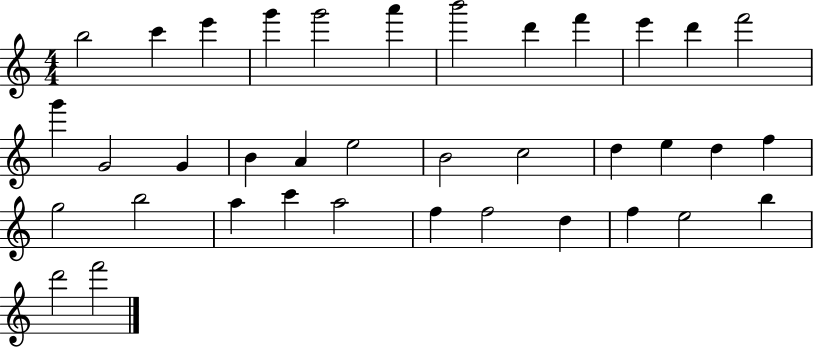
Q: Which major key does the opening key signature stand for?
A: C major